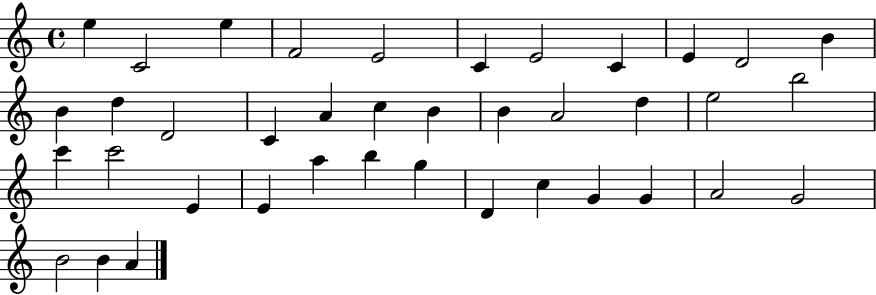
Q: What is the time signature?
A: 4/4